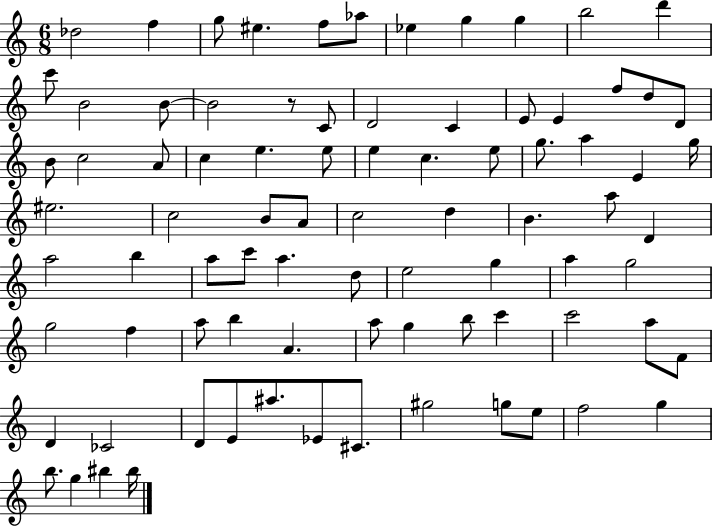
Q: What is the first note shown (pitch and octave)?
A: Db5